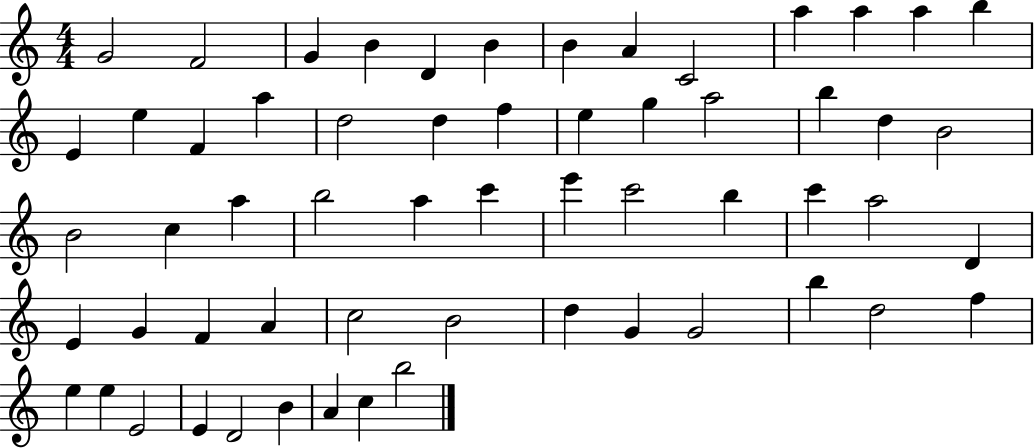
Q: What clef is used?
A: treble